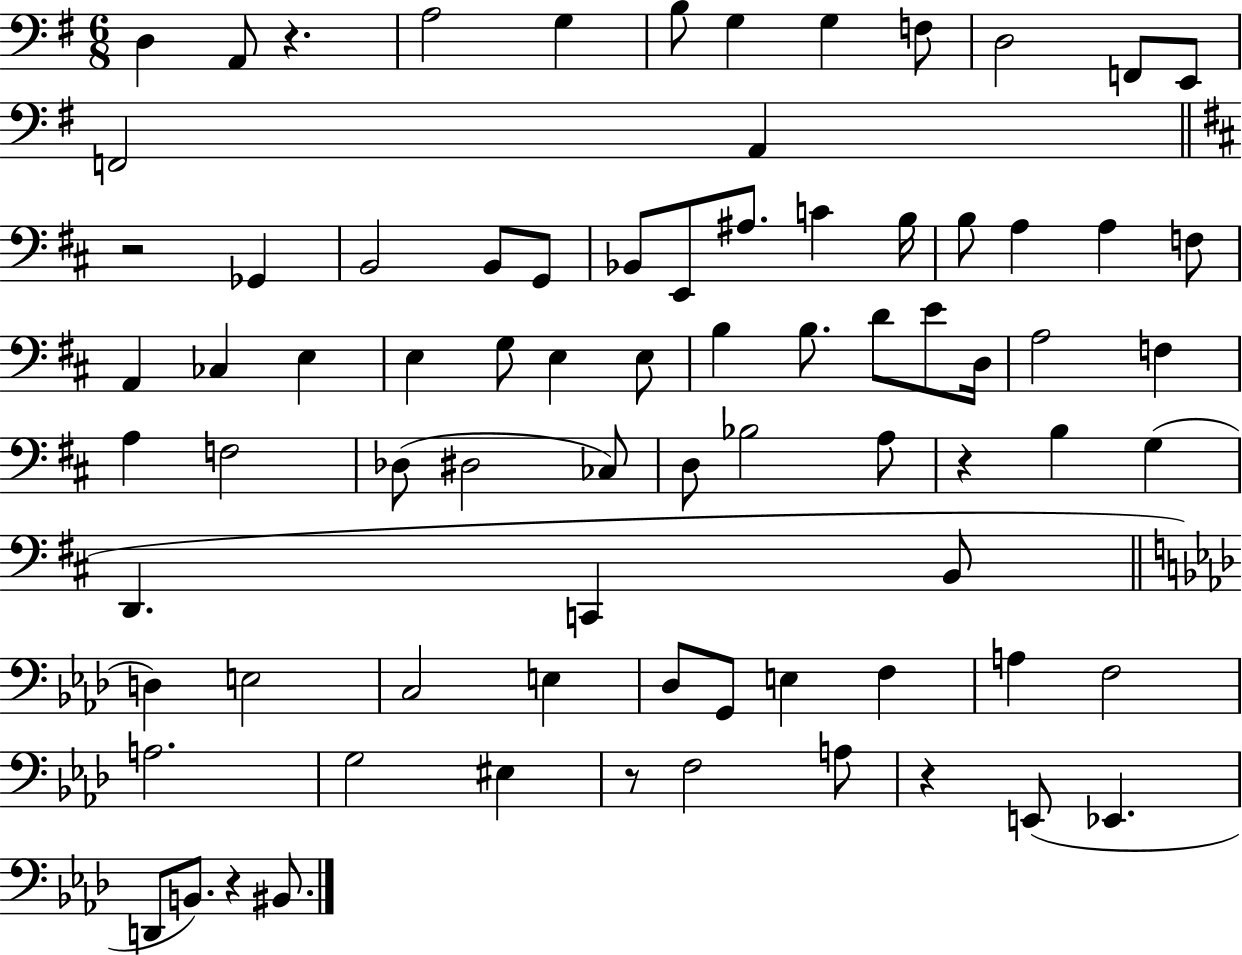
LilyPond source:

{
  \clef bass
  \numericTimeSignature
  \time 6/8
  \key g \major
  d4 a,8 r4. | a2 g4 | b8 g4 g4 f8 | d2 f,8 e,8 | \break f,2 a,4 | \bar "||" \break \key b \minor r2 ges,4 | b,2 b,8 g,8 | bes,8 e,8 ais8. c'4 b16 | b8 a4 a4 f8 | \break a,4 ces4 e4 | e4 g8 e4 e8 | b4 b8. d'8 e'8 d16 | a2 f4 | \break a4 f2 | des8( dis2 ces8) | d8 bes2 a8 | r4 b4 g4( | \break d,4. c,4 b,8 | \bar "||" \break \key aes \major d4) e2 | c2 e4 | des8 g,8 e4 f4 | a4 f2 | \break a2. | g2 eis4 | r8 f2 a8 | r4 e,8( ees,4. | \break d,8 b,8.) r4 bis,8. | \bar "|."
}